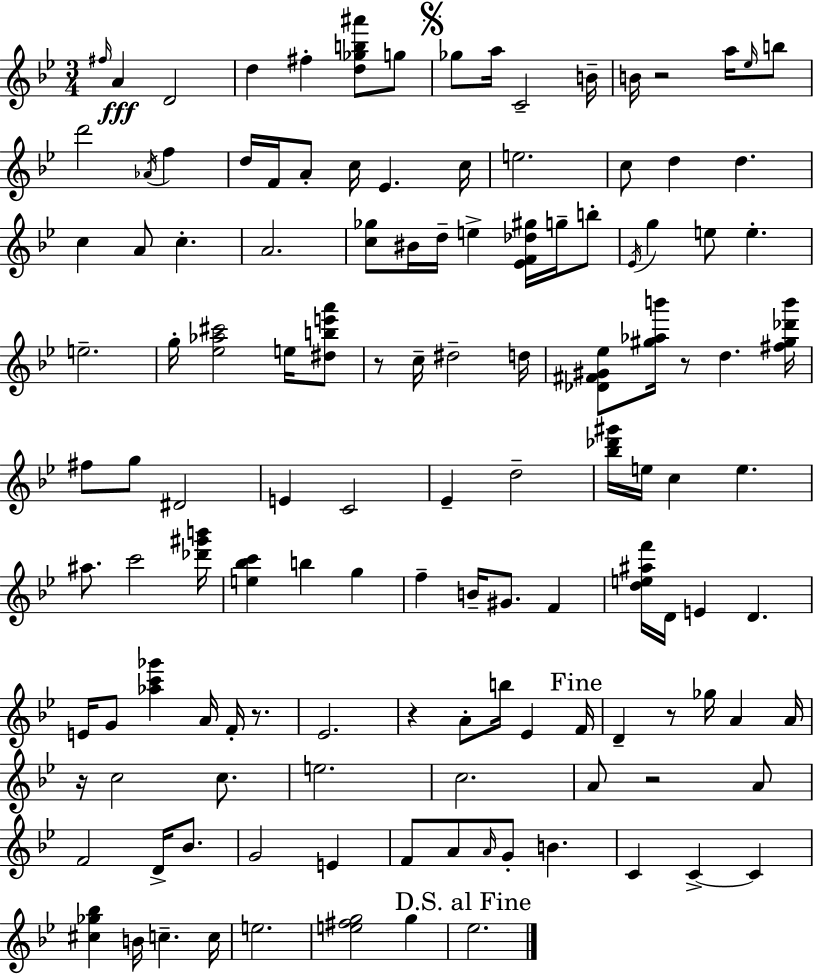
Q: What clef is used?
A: treble